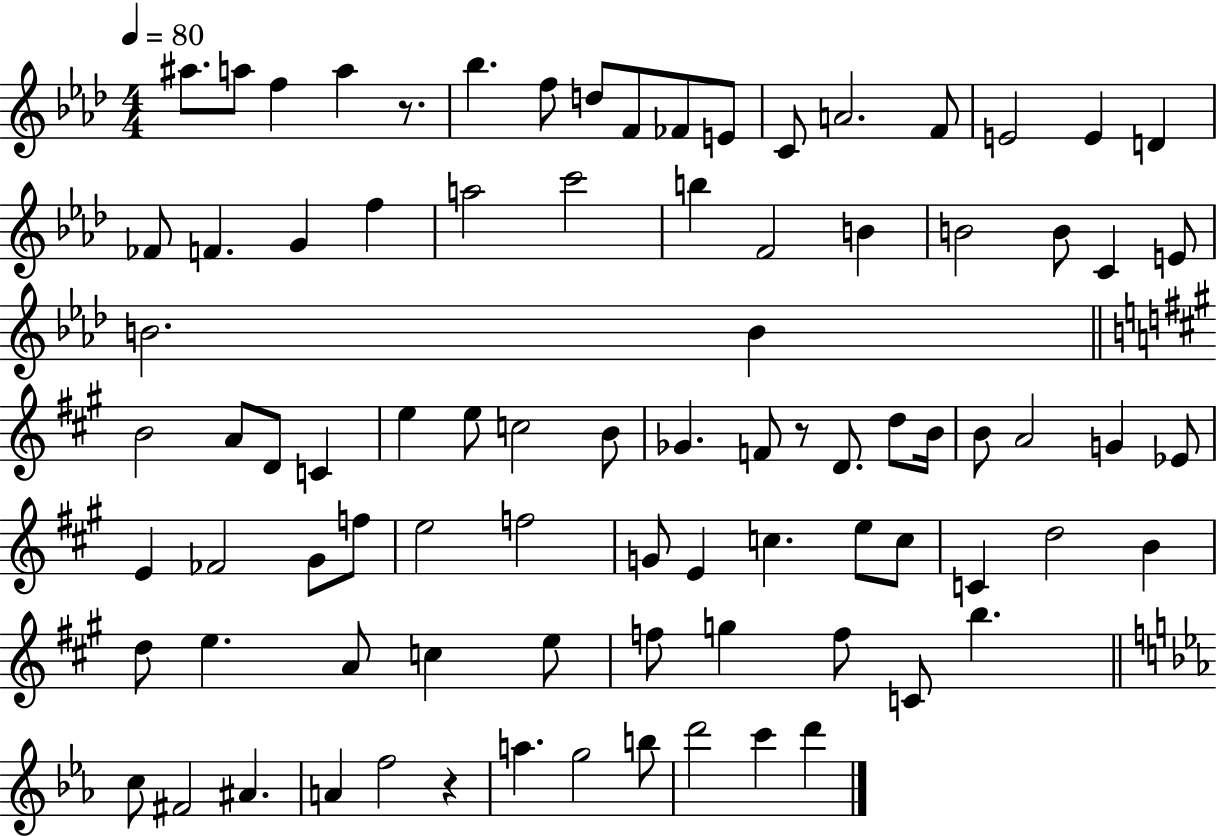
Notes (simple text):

A#5/e. A5/e F5/q A5/q R/e. Bb5/q. F5/e D5/e F4/e Fb4/e E4/e C4/e A4/h. F4/e E4/h E4/q D4/q Fb4/e F4/q. G4/q F5/q A5/h C6/h B5/q F4/h B4/q B4/h B4/e C4/q E4/e B4/h. B4/q B4/h A4/e D4/e C4/q E5/q E5/e C5/h B4/e Gb4/q. F4/e R/e D4/e. D5/e B4/s B4/e A4/h G4/q Eb4/e E4/q Fb4/h G#4/e F5/e E5/h F5/h G4/e E4/q C5/q. E5/e C5/e C4/q D5/h B4/q D5/e E5/q. A4/e C5/q E5/e F5/e G5/q F5/e C4/e B5/q. C5/e F#4/h A#4/q. A4/q F5/h R/q A5/q. G5/h B5/e D6/h C6/q D6/q